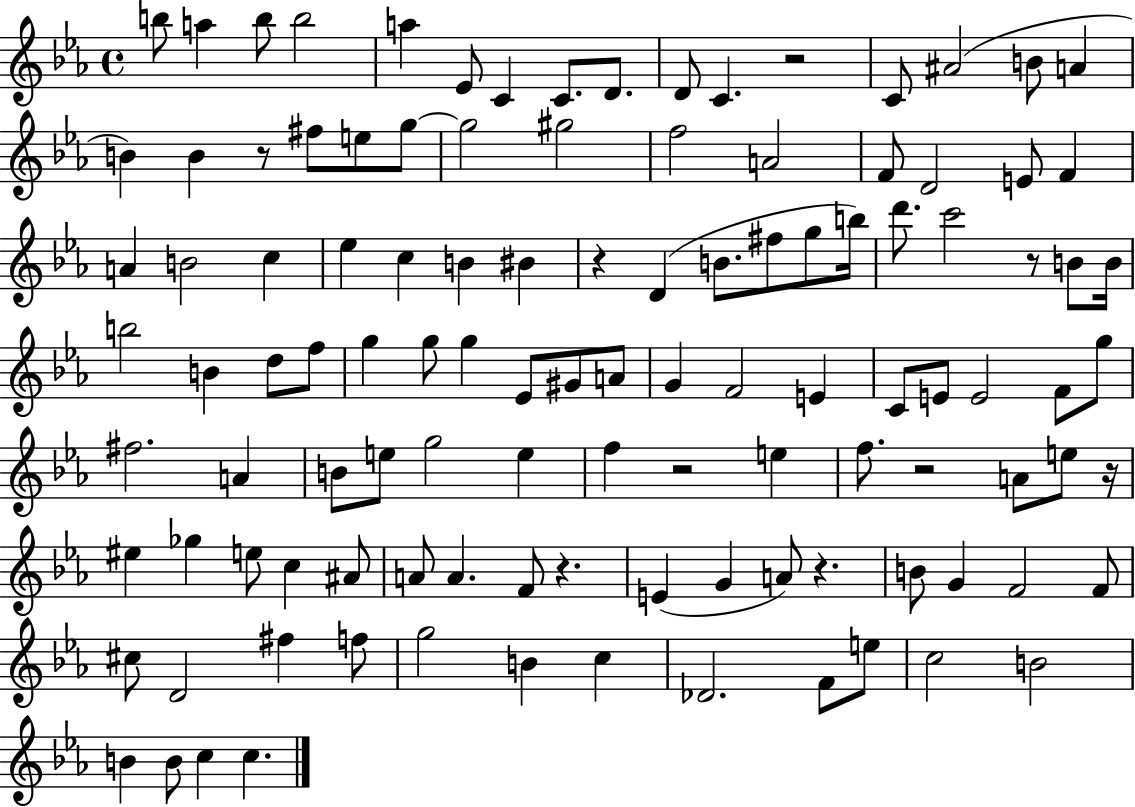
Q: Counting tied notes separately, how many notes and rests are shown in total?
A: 113